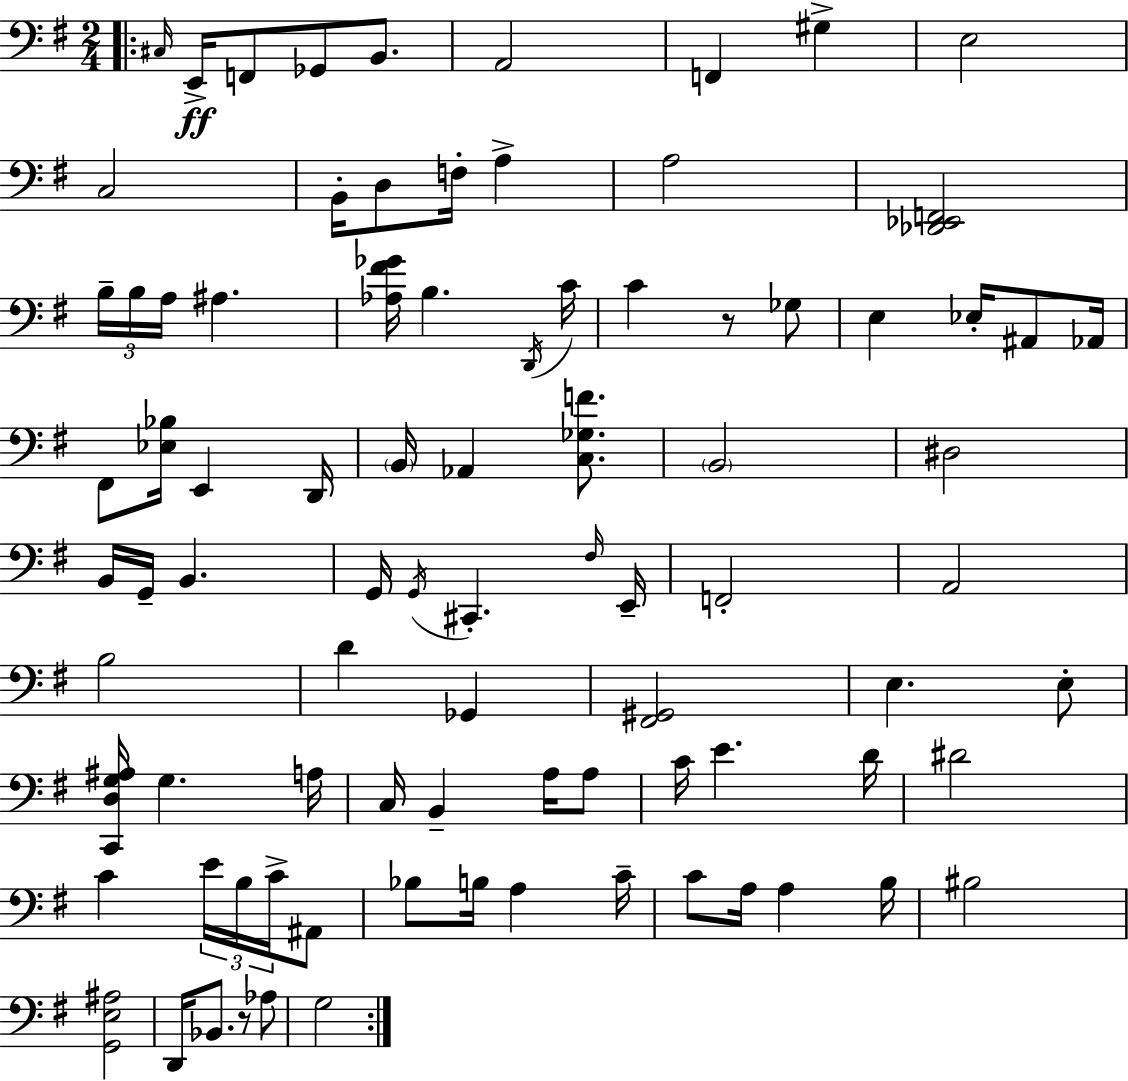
{C#3/s} E2/s F2/e Gb2/e B2/e. A2/h F2/q G#3/q E3/h C3/h B2/s D3/e F3/s A3/q A3/h [Db2,Eb2,F2]/h 3(B3/s B3/s A3/s) A#3/q. [Ab3,F#4,Gb4]/s B3/q. {D2/s} C4/s C4/q R/e Gb3/e E3/q Eb3/s A#2/e Ab2/s F#2/e [Eb3,Bb3]/s E2/q D2/s B2/s Ab2/q [C3,Gb3,F4]/e. B2/h D#3/h B2/s G2/s B2/q. G2/s {G2/s} C#2/q. {F#3/s} E2/s F2/h A2/h B3/h D4/q Gb2/q [F#2,G#2]/h E3/q. E3/e [C2,D3,G3,A#3]/s G3/q. A3/s C3/s B2/q A3/s A3/e C4/s E4/q. D4/s D#4/h C4/q 3(E4/s B3/s C4/s) A#2/e Bb3/e B3/s A3/q C4/s C4/e A3/s A3/q B3/s B#3/h [G2,E3,A#3]/h D2/s Bb2/e. R/e Ab3/e G3/h